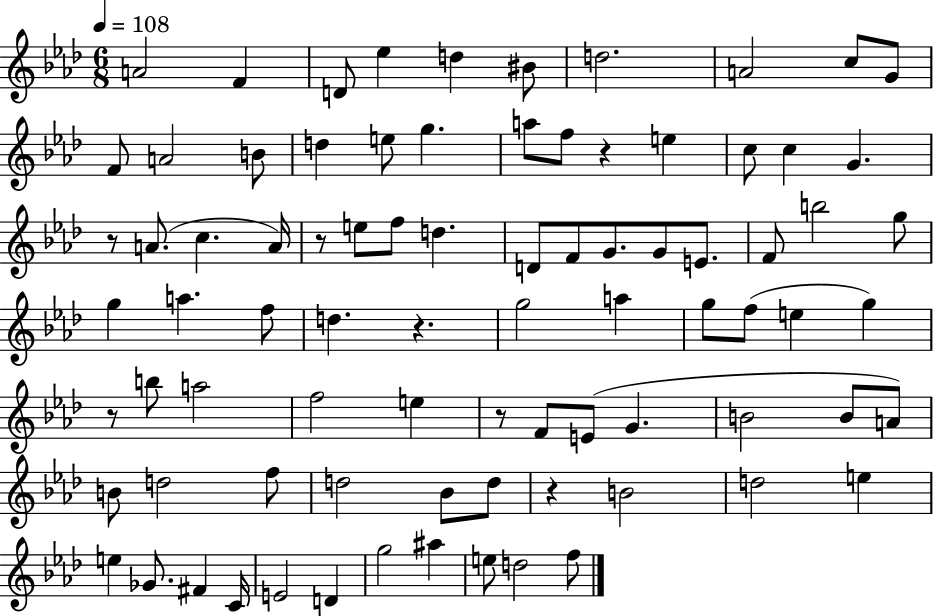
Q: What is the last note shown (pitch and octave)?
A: F5